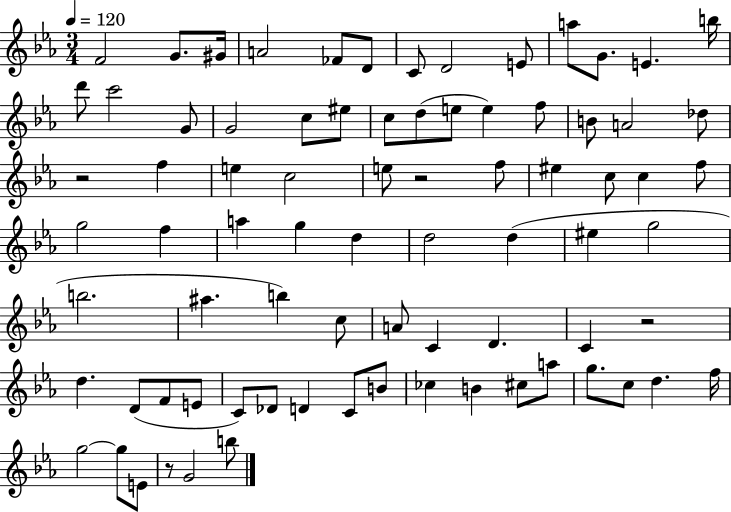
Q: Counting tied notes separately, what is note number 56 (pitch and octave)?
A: F4